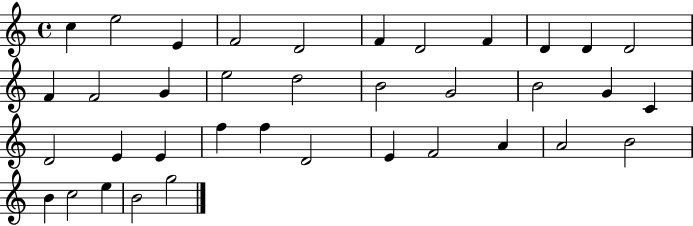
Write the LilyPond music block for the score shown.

{
  \clef treble
  \time 4/4
  \defaultTimeSignature
  \key c \major
  c''4 e''2 e'4 | f'2 d'2 | f'4 d'2 f'4 | d'4 d'4 d'2 | \break f'4 f'2 g'4 | e''2 d''2 | b'2 g'2 | b'2 g'4 c'4 | \break d'2 e'4 e'4 | f''4 f''4 d'2 | e'4 f'2 a'4 | a'2 b'2 | \break b'4 c''2 e''4 | b'2 g''2 | \bar "|."
}